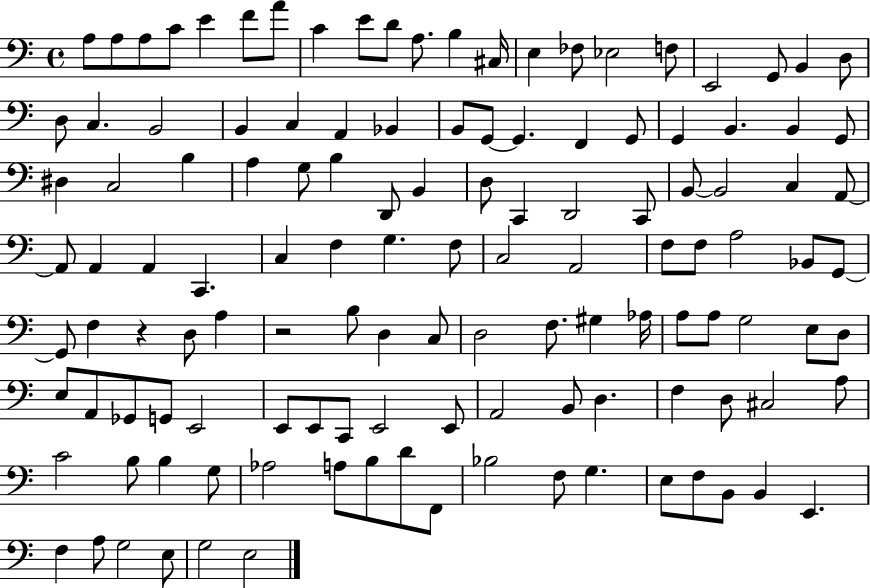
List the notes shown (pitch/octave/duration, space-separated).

A3/e A3/e A3/e C4/e E4/q F4/e A4/e C4/q E4/e D4/e A3/e. B3/q C#3/s E3/q Fb3/e Eb3/h F3/e E2/h G2/e B2/q D3/e D3/e C3/q. B2/h B2/q C3/q A2/q Bb2/q B2/e G2/e G2/q. F2/q G2/e G2/q B2/q. B2/q G2/e D#3/q C3/h B3/q A3/q G3/e B3/q D2/e B2/q D3/e C2/q D2/h C2/e B2/e B2/h C3/q A2/e A2/e A2/q A2/q C2/q. C3/q F3/q G3/q. F3/e C3/h A2/h F3/e F3/e A3/h Bb2/e G2/e G2/e F3/q R/q D3/e A3/q R/h B3/e D3/q C3/e D3/h F3/e. G#3/q Ab3/s A3/e A3/e G3/h E3/e D3/e E3/e A2/e Gb2/e G2/e E2/h E2/e E2/e C2/e E2/h E2/e A2/h B2/e D3/q. F3/q D3/e C#3/h A3/e C4/h B3/e B3/q G3/e Ab3/h A3/e B3/e D4/e F2/e Bb3/h F3/e G3/q. E3/e F3/e B2/e B2/q E2/q. F3/q A3/e G3/h E3/e G3/h E3/h